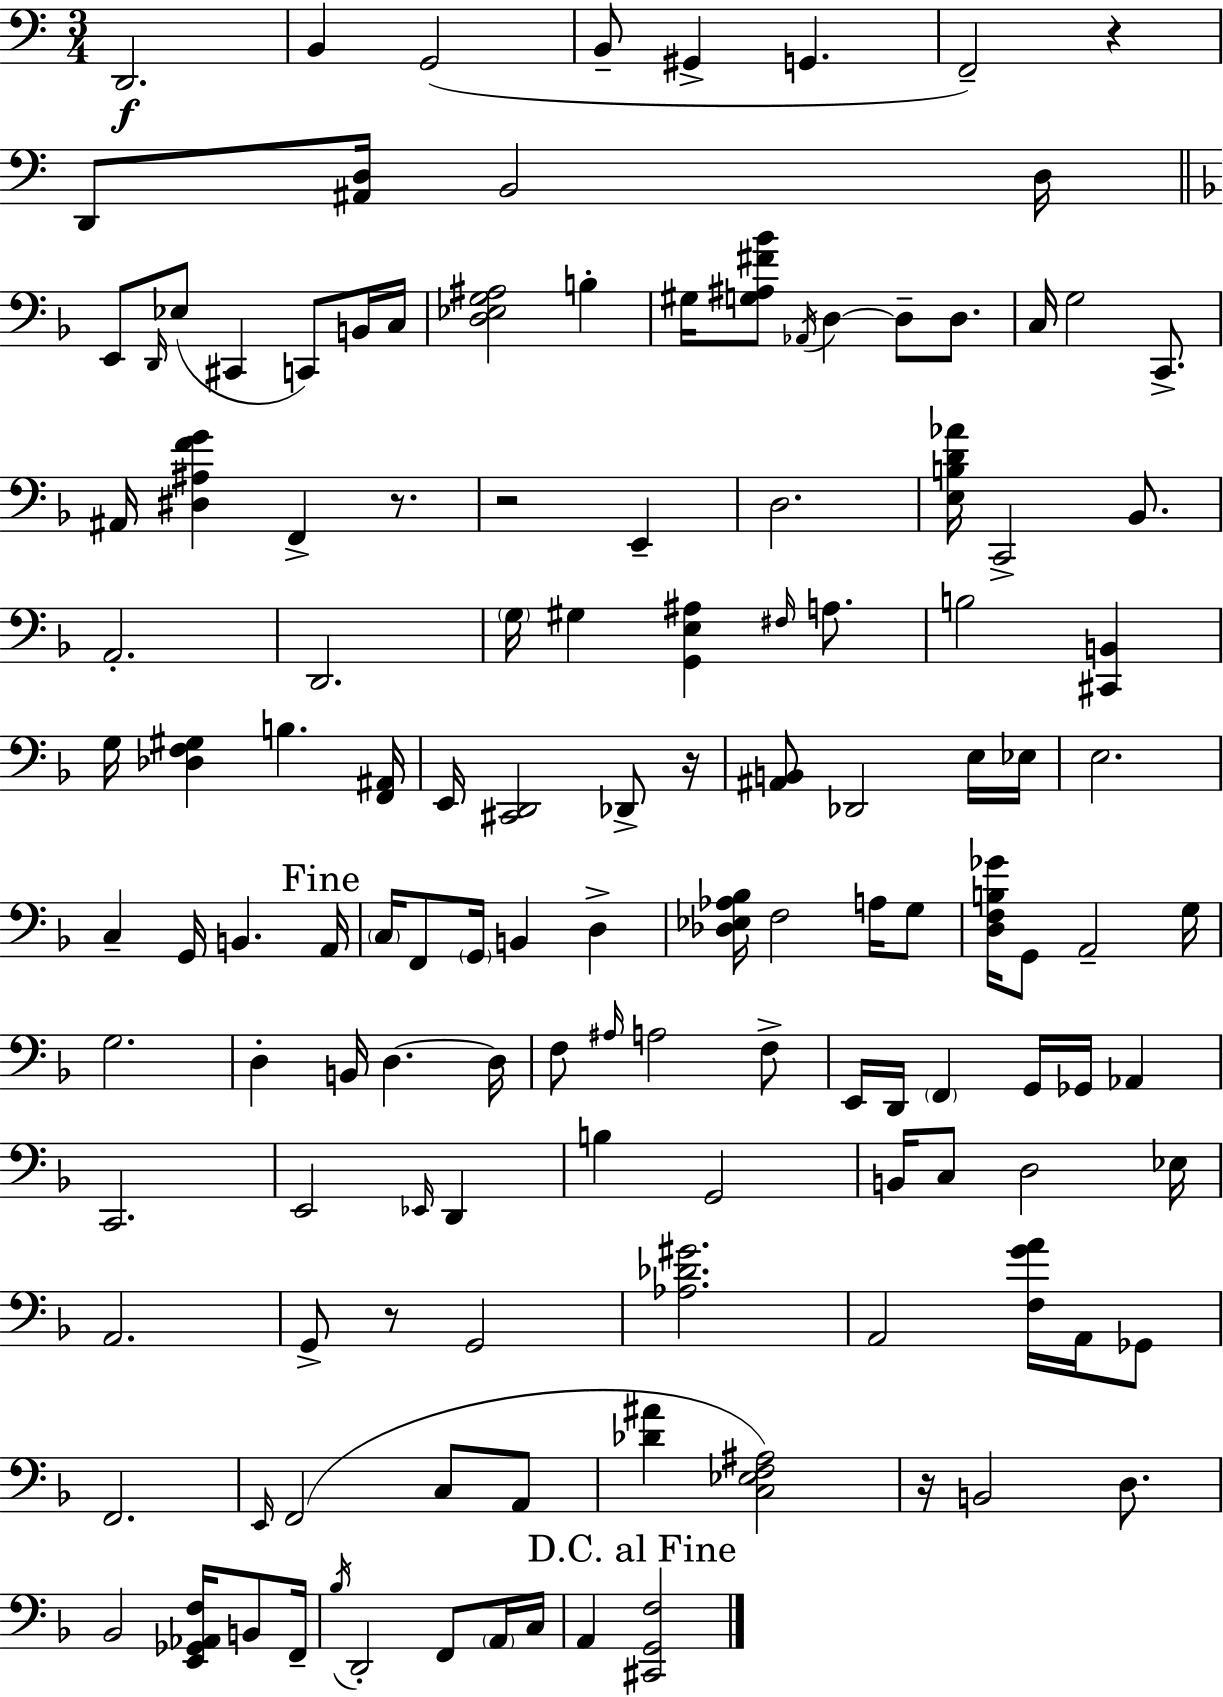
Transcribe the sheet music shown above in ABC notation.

X:1
T:
M:3/4
L:1/8
K:Am clef=bass
!f!D,,6 | B,,2 (G,,4 | !tenuto!B,, !accent!^G,,2 =G,,3 | !tenuto!F,,4) z2 |
D,, [^A,,D,]/2 B,,4 D,/2 ||
K:F clef=bass
E,, {D,,/2} (_E, ^C,,2 =C,,) =B,,/2 =C,/2 | [D,_E,G,^A,]4 .=B,2 | ^G,/2 [=G,^A,^FB] {/_A,,/2} D,2- !tenuto!D, D,3/2 | C,/2 G,4 !accent!C,,3/2 |
^A,,/2 [^D,^A,FG]2 !accent!F,,2 z3/2 | z4 !tenuto!E,,2 | D,6 | [E,=B,D_A]/2 !accent!C,,4 _B,,3/2 |
.A,,6 | D,,6 | G,/2 ^G,2 [=G,,E,^A,]2 {^F,/2} =A,3/2 | =B,4 [^C,,=B,,]2 |
G,/2 [_D,F,^G,]2 =B,3 [F,,^A,,]/2 | E,,/2 [^C,,D,,]4 !accent!_D,, z/2 | [^A,,=B,,] _D,,4 E,/2 _E,/2 | E,6 |
!tenuto!C,2 G,,/2 =B,,3 A,,/2 "^Fine"| C,/2 F,, G,,/2 =B,,2 !accent!D,2 | [_D,_E,_A,B,]/2 F,4 =A,/2 G, | [D,F,=B,_G]/2 =G,, !tenuto!A,,4 =G,/2 |
G,6 | .D,2 =B,,/2 D,3- D,/2 | F, {^A,/2} =A,4 !accent!F, | E,,/2 D,,/2 F,,2 G,,/2 _G,,/2 _A,,2 |
C,,6 | E,,4 {_E,,/2} D,,2 | =B,2 G,,4 | =B,,/2 C, D,4 _E,/2 |
A,,6 | !accent!G,, z G,,4 | [_A,_D^G]6 | A,,4 [F,GA]/2 A,,/2 _G,, |
F,,6 | {E,,/2} (F,,4 C, A,, | [_D^A]2 [C,_E,F,^A,]4) | z/2 =B,,4 D,3/2 |
B,,4 [E,,_G,,_A,,F,]/2 =B,, !tenuto!F,,/2 | {/B,/2} .D,,4 F,, A,,/2 C,/2 | A,,2 [^C,,G,,F,]4 "^D.C. al Fine"|]